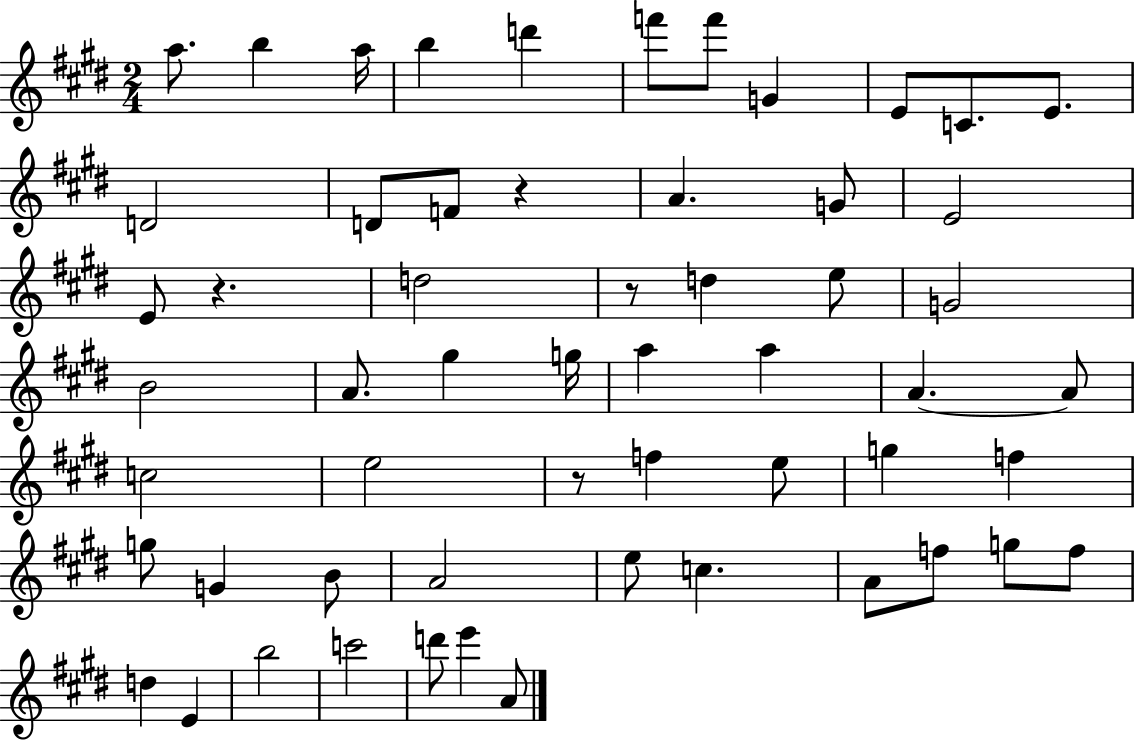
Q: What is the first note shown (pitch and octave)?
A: A5